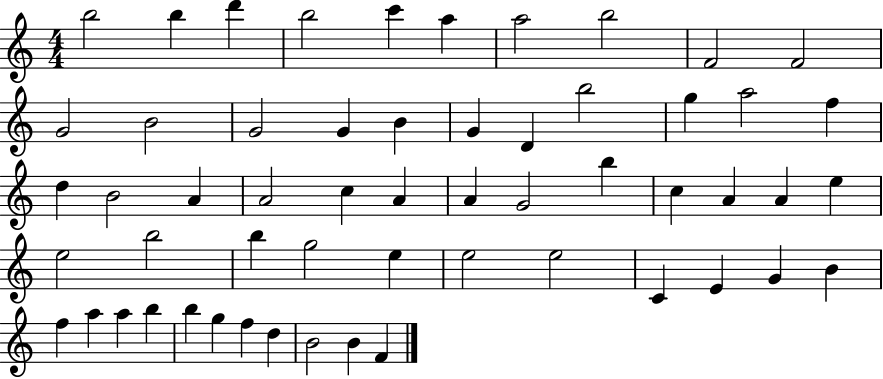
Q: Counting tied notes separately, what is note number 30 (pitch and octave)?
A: B5